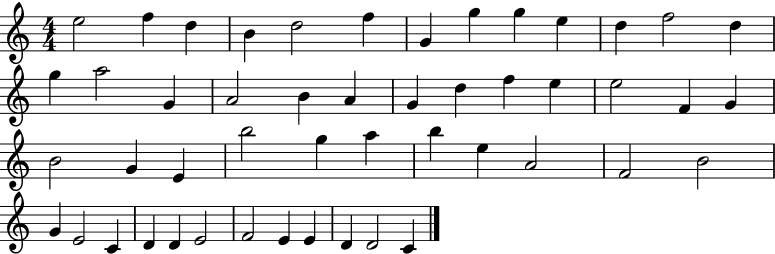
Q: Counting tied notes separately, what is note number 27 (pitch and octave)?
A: B4